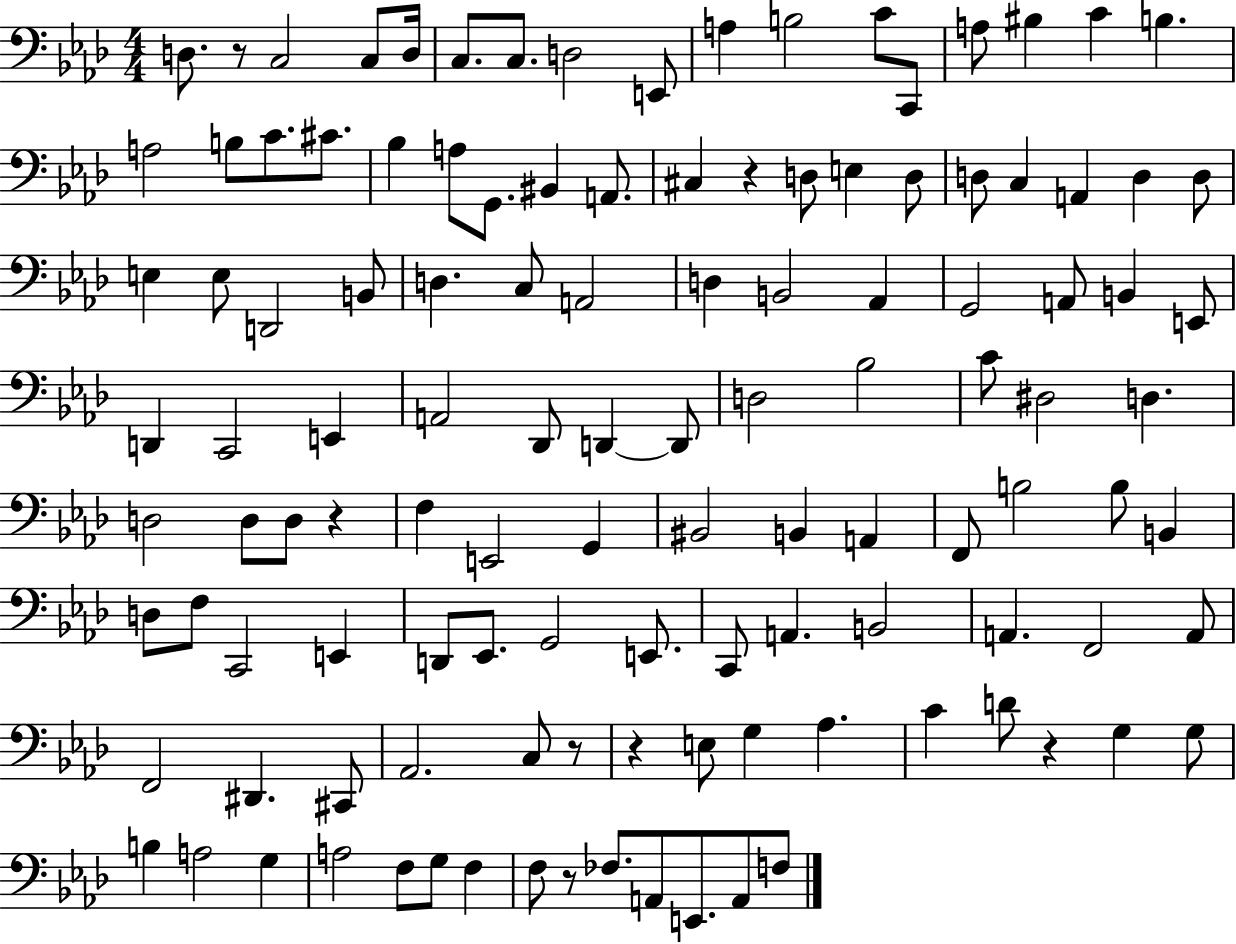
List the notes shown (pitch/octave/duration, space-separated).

D3/e. R/e C3/h C3/e D3/s C3/e. C3/e. D3/h E2/e A3/q B3/h C4/e C2/e A3/e B#3/q C4/q B3/q. A3/h B3/e C4/e. C#4/e. Bb3/q A3/e G2/e. B#2/q A2/e. C#3/q R/q D3/e E3/q D3/e D3/e C3/q A2/q D3/q D3/e E3/q E3/e D2/h B2/e D3/q. C3/e A2/h D3/q B2/h Ab2/q G2/h A2/e B2/q E2/e D2/q C2/h E2/q A2/h Db2/e D2/q D2/e D3/h Bb3/h C4/e D#3/h D3/q. D3/h D3/e D3/e R/q F3/q E2/h G2/q B#2/h B2/q A2/q F2/e B3/h B3/e B2/q D3/e F3/e C2/h E2/q D2/e Eb2/e. G2/h E2/e. C2/e A2/q. B2/h A2/q. F2/h A2/e F2/h D#2/q. C#2/e Ab2/h. C3/e R/e R/q E3/e G3/q Ab3/q. C4/q D4/e R/q G3/q G3/e B3/q A3/h G3/q A3/h F3/e G3/e F3/q F3/e R/e Fb3/e. A2/e E2/e. A2/e F3/e